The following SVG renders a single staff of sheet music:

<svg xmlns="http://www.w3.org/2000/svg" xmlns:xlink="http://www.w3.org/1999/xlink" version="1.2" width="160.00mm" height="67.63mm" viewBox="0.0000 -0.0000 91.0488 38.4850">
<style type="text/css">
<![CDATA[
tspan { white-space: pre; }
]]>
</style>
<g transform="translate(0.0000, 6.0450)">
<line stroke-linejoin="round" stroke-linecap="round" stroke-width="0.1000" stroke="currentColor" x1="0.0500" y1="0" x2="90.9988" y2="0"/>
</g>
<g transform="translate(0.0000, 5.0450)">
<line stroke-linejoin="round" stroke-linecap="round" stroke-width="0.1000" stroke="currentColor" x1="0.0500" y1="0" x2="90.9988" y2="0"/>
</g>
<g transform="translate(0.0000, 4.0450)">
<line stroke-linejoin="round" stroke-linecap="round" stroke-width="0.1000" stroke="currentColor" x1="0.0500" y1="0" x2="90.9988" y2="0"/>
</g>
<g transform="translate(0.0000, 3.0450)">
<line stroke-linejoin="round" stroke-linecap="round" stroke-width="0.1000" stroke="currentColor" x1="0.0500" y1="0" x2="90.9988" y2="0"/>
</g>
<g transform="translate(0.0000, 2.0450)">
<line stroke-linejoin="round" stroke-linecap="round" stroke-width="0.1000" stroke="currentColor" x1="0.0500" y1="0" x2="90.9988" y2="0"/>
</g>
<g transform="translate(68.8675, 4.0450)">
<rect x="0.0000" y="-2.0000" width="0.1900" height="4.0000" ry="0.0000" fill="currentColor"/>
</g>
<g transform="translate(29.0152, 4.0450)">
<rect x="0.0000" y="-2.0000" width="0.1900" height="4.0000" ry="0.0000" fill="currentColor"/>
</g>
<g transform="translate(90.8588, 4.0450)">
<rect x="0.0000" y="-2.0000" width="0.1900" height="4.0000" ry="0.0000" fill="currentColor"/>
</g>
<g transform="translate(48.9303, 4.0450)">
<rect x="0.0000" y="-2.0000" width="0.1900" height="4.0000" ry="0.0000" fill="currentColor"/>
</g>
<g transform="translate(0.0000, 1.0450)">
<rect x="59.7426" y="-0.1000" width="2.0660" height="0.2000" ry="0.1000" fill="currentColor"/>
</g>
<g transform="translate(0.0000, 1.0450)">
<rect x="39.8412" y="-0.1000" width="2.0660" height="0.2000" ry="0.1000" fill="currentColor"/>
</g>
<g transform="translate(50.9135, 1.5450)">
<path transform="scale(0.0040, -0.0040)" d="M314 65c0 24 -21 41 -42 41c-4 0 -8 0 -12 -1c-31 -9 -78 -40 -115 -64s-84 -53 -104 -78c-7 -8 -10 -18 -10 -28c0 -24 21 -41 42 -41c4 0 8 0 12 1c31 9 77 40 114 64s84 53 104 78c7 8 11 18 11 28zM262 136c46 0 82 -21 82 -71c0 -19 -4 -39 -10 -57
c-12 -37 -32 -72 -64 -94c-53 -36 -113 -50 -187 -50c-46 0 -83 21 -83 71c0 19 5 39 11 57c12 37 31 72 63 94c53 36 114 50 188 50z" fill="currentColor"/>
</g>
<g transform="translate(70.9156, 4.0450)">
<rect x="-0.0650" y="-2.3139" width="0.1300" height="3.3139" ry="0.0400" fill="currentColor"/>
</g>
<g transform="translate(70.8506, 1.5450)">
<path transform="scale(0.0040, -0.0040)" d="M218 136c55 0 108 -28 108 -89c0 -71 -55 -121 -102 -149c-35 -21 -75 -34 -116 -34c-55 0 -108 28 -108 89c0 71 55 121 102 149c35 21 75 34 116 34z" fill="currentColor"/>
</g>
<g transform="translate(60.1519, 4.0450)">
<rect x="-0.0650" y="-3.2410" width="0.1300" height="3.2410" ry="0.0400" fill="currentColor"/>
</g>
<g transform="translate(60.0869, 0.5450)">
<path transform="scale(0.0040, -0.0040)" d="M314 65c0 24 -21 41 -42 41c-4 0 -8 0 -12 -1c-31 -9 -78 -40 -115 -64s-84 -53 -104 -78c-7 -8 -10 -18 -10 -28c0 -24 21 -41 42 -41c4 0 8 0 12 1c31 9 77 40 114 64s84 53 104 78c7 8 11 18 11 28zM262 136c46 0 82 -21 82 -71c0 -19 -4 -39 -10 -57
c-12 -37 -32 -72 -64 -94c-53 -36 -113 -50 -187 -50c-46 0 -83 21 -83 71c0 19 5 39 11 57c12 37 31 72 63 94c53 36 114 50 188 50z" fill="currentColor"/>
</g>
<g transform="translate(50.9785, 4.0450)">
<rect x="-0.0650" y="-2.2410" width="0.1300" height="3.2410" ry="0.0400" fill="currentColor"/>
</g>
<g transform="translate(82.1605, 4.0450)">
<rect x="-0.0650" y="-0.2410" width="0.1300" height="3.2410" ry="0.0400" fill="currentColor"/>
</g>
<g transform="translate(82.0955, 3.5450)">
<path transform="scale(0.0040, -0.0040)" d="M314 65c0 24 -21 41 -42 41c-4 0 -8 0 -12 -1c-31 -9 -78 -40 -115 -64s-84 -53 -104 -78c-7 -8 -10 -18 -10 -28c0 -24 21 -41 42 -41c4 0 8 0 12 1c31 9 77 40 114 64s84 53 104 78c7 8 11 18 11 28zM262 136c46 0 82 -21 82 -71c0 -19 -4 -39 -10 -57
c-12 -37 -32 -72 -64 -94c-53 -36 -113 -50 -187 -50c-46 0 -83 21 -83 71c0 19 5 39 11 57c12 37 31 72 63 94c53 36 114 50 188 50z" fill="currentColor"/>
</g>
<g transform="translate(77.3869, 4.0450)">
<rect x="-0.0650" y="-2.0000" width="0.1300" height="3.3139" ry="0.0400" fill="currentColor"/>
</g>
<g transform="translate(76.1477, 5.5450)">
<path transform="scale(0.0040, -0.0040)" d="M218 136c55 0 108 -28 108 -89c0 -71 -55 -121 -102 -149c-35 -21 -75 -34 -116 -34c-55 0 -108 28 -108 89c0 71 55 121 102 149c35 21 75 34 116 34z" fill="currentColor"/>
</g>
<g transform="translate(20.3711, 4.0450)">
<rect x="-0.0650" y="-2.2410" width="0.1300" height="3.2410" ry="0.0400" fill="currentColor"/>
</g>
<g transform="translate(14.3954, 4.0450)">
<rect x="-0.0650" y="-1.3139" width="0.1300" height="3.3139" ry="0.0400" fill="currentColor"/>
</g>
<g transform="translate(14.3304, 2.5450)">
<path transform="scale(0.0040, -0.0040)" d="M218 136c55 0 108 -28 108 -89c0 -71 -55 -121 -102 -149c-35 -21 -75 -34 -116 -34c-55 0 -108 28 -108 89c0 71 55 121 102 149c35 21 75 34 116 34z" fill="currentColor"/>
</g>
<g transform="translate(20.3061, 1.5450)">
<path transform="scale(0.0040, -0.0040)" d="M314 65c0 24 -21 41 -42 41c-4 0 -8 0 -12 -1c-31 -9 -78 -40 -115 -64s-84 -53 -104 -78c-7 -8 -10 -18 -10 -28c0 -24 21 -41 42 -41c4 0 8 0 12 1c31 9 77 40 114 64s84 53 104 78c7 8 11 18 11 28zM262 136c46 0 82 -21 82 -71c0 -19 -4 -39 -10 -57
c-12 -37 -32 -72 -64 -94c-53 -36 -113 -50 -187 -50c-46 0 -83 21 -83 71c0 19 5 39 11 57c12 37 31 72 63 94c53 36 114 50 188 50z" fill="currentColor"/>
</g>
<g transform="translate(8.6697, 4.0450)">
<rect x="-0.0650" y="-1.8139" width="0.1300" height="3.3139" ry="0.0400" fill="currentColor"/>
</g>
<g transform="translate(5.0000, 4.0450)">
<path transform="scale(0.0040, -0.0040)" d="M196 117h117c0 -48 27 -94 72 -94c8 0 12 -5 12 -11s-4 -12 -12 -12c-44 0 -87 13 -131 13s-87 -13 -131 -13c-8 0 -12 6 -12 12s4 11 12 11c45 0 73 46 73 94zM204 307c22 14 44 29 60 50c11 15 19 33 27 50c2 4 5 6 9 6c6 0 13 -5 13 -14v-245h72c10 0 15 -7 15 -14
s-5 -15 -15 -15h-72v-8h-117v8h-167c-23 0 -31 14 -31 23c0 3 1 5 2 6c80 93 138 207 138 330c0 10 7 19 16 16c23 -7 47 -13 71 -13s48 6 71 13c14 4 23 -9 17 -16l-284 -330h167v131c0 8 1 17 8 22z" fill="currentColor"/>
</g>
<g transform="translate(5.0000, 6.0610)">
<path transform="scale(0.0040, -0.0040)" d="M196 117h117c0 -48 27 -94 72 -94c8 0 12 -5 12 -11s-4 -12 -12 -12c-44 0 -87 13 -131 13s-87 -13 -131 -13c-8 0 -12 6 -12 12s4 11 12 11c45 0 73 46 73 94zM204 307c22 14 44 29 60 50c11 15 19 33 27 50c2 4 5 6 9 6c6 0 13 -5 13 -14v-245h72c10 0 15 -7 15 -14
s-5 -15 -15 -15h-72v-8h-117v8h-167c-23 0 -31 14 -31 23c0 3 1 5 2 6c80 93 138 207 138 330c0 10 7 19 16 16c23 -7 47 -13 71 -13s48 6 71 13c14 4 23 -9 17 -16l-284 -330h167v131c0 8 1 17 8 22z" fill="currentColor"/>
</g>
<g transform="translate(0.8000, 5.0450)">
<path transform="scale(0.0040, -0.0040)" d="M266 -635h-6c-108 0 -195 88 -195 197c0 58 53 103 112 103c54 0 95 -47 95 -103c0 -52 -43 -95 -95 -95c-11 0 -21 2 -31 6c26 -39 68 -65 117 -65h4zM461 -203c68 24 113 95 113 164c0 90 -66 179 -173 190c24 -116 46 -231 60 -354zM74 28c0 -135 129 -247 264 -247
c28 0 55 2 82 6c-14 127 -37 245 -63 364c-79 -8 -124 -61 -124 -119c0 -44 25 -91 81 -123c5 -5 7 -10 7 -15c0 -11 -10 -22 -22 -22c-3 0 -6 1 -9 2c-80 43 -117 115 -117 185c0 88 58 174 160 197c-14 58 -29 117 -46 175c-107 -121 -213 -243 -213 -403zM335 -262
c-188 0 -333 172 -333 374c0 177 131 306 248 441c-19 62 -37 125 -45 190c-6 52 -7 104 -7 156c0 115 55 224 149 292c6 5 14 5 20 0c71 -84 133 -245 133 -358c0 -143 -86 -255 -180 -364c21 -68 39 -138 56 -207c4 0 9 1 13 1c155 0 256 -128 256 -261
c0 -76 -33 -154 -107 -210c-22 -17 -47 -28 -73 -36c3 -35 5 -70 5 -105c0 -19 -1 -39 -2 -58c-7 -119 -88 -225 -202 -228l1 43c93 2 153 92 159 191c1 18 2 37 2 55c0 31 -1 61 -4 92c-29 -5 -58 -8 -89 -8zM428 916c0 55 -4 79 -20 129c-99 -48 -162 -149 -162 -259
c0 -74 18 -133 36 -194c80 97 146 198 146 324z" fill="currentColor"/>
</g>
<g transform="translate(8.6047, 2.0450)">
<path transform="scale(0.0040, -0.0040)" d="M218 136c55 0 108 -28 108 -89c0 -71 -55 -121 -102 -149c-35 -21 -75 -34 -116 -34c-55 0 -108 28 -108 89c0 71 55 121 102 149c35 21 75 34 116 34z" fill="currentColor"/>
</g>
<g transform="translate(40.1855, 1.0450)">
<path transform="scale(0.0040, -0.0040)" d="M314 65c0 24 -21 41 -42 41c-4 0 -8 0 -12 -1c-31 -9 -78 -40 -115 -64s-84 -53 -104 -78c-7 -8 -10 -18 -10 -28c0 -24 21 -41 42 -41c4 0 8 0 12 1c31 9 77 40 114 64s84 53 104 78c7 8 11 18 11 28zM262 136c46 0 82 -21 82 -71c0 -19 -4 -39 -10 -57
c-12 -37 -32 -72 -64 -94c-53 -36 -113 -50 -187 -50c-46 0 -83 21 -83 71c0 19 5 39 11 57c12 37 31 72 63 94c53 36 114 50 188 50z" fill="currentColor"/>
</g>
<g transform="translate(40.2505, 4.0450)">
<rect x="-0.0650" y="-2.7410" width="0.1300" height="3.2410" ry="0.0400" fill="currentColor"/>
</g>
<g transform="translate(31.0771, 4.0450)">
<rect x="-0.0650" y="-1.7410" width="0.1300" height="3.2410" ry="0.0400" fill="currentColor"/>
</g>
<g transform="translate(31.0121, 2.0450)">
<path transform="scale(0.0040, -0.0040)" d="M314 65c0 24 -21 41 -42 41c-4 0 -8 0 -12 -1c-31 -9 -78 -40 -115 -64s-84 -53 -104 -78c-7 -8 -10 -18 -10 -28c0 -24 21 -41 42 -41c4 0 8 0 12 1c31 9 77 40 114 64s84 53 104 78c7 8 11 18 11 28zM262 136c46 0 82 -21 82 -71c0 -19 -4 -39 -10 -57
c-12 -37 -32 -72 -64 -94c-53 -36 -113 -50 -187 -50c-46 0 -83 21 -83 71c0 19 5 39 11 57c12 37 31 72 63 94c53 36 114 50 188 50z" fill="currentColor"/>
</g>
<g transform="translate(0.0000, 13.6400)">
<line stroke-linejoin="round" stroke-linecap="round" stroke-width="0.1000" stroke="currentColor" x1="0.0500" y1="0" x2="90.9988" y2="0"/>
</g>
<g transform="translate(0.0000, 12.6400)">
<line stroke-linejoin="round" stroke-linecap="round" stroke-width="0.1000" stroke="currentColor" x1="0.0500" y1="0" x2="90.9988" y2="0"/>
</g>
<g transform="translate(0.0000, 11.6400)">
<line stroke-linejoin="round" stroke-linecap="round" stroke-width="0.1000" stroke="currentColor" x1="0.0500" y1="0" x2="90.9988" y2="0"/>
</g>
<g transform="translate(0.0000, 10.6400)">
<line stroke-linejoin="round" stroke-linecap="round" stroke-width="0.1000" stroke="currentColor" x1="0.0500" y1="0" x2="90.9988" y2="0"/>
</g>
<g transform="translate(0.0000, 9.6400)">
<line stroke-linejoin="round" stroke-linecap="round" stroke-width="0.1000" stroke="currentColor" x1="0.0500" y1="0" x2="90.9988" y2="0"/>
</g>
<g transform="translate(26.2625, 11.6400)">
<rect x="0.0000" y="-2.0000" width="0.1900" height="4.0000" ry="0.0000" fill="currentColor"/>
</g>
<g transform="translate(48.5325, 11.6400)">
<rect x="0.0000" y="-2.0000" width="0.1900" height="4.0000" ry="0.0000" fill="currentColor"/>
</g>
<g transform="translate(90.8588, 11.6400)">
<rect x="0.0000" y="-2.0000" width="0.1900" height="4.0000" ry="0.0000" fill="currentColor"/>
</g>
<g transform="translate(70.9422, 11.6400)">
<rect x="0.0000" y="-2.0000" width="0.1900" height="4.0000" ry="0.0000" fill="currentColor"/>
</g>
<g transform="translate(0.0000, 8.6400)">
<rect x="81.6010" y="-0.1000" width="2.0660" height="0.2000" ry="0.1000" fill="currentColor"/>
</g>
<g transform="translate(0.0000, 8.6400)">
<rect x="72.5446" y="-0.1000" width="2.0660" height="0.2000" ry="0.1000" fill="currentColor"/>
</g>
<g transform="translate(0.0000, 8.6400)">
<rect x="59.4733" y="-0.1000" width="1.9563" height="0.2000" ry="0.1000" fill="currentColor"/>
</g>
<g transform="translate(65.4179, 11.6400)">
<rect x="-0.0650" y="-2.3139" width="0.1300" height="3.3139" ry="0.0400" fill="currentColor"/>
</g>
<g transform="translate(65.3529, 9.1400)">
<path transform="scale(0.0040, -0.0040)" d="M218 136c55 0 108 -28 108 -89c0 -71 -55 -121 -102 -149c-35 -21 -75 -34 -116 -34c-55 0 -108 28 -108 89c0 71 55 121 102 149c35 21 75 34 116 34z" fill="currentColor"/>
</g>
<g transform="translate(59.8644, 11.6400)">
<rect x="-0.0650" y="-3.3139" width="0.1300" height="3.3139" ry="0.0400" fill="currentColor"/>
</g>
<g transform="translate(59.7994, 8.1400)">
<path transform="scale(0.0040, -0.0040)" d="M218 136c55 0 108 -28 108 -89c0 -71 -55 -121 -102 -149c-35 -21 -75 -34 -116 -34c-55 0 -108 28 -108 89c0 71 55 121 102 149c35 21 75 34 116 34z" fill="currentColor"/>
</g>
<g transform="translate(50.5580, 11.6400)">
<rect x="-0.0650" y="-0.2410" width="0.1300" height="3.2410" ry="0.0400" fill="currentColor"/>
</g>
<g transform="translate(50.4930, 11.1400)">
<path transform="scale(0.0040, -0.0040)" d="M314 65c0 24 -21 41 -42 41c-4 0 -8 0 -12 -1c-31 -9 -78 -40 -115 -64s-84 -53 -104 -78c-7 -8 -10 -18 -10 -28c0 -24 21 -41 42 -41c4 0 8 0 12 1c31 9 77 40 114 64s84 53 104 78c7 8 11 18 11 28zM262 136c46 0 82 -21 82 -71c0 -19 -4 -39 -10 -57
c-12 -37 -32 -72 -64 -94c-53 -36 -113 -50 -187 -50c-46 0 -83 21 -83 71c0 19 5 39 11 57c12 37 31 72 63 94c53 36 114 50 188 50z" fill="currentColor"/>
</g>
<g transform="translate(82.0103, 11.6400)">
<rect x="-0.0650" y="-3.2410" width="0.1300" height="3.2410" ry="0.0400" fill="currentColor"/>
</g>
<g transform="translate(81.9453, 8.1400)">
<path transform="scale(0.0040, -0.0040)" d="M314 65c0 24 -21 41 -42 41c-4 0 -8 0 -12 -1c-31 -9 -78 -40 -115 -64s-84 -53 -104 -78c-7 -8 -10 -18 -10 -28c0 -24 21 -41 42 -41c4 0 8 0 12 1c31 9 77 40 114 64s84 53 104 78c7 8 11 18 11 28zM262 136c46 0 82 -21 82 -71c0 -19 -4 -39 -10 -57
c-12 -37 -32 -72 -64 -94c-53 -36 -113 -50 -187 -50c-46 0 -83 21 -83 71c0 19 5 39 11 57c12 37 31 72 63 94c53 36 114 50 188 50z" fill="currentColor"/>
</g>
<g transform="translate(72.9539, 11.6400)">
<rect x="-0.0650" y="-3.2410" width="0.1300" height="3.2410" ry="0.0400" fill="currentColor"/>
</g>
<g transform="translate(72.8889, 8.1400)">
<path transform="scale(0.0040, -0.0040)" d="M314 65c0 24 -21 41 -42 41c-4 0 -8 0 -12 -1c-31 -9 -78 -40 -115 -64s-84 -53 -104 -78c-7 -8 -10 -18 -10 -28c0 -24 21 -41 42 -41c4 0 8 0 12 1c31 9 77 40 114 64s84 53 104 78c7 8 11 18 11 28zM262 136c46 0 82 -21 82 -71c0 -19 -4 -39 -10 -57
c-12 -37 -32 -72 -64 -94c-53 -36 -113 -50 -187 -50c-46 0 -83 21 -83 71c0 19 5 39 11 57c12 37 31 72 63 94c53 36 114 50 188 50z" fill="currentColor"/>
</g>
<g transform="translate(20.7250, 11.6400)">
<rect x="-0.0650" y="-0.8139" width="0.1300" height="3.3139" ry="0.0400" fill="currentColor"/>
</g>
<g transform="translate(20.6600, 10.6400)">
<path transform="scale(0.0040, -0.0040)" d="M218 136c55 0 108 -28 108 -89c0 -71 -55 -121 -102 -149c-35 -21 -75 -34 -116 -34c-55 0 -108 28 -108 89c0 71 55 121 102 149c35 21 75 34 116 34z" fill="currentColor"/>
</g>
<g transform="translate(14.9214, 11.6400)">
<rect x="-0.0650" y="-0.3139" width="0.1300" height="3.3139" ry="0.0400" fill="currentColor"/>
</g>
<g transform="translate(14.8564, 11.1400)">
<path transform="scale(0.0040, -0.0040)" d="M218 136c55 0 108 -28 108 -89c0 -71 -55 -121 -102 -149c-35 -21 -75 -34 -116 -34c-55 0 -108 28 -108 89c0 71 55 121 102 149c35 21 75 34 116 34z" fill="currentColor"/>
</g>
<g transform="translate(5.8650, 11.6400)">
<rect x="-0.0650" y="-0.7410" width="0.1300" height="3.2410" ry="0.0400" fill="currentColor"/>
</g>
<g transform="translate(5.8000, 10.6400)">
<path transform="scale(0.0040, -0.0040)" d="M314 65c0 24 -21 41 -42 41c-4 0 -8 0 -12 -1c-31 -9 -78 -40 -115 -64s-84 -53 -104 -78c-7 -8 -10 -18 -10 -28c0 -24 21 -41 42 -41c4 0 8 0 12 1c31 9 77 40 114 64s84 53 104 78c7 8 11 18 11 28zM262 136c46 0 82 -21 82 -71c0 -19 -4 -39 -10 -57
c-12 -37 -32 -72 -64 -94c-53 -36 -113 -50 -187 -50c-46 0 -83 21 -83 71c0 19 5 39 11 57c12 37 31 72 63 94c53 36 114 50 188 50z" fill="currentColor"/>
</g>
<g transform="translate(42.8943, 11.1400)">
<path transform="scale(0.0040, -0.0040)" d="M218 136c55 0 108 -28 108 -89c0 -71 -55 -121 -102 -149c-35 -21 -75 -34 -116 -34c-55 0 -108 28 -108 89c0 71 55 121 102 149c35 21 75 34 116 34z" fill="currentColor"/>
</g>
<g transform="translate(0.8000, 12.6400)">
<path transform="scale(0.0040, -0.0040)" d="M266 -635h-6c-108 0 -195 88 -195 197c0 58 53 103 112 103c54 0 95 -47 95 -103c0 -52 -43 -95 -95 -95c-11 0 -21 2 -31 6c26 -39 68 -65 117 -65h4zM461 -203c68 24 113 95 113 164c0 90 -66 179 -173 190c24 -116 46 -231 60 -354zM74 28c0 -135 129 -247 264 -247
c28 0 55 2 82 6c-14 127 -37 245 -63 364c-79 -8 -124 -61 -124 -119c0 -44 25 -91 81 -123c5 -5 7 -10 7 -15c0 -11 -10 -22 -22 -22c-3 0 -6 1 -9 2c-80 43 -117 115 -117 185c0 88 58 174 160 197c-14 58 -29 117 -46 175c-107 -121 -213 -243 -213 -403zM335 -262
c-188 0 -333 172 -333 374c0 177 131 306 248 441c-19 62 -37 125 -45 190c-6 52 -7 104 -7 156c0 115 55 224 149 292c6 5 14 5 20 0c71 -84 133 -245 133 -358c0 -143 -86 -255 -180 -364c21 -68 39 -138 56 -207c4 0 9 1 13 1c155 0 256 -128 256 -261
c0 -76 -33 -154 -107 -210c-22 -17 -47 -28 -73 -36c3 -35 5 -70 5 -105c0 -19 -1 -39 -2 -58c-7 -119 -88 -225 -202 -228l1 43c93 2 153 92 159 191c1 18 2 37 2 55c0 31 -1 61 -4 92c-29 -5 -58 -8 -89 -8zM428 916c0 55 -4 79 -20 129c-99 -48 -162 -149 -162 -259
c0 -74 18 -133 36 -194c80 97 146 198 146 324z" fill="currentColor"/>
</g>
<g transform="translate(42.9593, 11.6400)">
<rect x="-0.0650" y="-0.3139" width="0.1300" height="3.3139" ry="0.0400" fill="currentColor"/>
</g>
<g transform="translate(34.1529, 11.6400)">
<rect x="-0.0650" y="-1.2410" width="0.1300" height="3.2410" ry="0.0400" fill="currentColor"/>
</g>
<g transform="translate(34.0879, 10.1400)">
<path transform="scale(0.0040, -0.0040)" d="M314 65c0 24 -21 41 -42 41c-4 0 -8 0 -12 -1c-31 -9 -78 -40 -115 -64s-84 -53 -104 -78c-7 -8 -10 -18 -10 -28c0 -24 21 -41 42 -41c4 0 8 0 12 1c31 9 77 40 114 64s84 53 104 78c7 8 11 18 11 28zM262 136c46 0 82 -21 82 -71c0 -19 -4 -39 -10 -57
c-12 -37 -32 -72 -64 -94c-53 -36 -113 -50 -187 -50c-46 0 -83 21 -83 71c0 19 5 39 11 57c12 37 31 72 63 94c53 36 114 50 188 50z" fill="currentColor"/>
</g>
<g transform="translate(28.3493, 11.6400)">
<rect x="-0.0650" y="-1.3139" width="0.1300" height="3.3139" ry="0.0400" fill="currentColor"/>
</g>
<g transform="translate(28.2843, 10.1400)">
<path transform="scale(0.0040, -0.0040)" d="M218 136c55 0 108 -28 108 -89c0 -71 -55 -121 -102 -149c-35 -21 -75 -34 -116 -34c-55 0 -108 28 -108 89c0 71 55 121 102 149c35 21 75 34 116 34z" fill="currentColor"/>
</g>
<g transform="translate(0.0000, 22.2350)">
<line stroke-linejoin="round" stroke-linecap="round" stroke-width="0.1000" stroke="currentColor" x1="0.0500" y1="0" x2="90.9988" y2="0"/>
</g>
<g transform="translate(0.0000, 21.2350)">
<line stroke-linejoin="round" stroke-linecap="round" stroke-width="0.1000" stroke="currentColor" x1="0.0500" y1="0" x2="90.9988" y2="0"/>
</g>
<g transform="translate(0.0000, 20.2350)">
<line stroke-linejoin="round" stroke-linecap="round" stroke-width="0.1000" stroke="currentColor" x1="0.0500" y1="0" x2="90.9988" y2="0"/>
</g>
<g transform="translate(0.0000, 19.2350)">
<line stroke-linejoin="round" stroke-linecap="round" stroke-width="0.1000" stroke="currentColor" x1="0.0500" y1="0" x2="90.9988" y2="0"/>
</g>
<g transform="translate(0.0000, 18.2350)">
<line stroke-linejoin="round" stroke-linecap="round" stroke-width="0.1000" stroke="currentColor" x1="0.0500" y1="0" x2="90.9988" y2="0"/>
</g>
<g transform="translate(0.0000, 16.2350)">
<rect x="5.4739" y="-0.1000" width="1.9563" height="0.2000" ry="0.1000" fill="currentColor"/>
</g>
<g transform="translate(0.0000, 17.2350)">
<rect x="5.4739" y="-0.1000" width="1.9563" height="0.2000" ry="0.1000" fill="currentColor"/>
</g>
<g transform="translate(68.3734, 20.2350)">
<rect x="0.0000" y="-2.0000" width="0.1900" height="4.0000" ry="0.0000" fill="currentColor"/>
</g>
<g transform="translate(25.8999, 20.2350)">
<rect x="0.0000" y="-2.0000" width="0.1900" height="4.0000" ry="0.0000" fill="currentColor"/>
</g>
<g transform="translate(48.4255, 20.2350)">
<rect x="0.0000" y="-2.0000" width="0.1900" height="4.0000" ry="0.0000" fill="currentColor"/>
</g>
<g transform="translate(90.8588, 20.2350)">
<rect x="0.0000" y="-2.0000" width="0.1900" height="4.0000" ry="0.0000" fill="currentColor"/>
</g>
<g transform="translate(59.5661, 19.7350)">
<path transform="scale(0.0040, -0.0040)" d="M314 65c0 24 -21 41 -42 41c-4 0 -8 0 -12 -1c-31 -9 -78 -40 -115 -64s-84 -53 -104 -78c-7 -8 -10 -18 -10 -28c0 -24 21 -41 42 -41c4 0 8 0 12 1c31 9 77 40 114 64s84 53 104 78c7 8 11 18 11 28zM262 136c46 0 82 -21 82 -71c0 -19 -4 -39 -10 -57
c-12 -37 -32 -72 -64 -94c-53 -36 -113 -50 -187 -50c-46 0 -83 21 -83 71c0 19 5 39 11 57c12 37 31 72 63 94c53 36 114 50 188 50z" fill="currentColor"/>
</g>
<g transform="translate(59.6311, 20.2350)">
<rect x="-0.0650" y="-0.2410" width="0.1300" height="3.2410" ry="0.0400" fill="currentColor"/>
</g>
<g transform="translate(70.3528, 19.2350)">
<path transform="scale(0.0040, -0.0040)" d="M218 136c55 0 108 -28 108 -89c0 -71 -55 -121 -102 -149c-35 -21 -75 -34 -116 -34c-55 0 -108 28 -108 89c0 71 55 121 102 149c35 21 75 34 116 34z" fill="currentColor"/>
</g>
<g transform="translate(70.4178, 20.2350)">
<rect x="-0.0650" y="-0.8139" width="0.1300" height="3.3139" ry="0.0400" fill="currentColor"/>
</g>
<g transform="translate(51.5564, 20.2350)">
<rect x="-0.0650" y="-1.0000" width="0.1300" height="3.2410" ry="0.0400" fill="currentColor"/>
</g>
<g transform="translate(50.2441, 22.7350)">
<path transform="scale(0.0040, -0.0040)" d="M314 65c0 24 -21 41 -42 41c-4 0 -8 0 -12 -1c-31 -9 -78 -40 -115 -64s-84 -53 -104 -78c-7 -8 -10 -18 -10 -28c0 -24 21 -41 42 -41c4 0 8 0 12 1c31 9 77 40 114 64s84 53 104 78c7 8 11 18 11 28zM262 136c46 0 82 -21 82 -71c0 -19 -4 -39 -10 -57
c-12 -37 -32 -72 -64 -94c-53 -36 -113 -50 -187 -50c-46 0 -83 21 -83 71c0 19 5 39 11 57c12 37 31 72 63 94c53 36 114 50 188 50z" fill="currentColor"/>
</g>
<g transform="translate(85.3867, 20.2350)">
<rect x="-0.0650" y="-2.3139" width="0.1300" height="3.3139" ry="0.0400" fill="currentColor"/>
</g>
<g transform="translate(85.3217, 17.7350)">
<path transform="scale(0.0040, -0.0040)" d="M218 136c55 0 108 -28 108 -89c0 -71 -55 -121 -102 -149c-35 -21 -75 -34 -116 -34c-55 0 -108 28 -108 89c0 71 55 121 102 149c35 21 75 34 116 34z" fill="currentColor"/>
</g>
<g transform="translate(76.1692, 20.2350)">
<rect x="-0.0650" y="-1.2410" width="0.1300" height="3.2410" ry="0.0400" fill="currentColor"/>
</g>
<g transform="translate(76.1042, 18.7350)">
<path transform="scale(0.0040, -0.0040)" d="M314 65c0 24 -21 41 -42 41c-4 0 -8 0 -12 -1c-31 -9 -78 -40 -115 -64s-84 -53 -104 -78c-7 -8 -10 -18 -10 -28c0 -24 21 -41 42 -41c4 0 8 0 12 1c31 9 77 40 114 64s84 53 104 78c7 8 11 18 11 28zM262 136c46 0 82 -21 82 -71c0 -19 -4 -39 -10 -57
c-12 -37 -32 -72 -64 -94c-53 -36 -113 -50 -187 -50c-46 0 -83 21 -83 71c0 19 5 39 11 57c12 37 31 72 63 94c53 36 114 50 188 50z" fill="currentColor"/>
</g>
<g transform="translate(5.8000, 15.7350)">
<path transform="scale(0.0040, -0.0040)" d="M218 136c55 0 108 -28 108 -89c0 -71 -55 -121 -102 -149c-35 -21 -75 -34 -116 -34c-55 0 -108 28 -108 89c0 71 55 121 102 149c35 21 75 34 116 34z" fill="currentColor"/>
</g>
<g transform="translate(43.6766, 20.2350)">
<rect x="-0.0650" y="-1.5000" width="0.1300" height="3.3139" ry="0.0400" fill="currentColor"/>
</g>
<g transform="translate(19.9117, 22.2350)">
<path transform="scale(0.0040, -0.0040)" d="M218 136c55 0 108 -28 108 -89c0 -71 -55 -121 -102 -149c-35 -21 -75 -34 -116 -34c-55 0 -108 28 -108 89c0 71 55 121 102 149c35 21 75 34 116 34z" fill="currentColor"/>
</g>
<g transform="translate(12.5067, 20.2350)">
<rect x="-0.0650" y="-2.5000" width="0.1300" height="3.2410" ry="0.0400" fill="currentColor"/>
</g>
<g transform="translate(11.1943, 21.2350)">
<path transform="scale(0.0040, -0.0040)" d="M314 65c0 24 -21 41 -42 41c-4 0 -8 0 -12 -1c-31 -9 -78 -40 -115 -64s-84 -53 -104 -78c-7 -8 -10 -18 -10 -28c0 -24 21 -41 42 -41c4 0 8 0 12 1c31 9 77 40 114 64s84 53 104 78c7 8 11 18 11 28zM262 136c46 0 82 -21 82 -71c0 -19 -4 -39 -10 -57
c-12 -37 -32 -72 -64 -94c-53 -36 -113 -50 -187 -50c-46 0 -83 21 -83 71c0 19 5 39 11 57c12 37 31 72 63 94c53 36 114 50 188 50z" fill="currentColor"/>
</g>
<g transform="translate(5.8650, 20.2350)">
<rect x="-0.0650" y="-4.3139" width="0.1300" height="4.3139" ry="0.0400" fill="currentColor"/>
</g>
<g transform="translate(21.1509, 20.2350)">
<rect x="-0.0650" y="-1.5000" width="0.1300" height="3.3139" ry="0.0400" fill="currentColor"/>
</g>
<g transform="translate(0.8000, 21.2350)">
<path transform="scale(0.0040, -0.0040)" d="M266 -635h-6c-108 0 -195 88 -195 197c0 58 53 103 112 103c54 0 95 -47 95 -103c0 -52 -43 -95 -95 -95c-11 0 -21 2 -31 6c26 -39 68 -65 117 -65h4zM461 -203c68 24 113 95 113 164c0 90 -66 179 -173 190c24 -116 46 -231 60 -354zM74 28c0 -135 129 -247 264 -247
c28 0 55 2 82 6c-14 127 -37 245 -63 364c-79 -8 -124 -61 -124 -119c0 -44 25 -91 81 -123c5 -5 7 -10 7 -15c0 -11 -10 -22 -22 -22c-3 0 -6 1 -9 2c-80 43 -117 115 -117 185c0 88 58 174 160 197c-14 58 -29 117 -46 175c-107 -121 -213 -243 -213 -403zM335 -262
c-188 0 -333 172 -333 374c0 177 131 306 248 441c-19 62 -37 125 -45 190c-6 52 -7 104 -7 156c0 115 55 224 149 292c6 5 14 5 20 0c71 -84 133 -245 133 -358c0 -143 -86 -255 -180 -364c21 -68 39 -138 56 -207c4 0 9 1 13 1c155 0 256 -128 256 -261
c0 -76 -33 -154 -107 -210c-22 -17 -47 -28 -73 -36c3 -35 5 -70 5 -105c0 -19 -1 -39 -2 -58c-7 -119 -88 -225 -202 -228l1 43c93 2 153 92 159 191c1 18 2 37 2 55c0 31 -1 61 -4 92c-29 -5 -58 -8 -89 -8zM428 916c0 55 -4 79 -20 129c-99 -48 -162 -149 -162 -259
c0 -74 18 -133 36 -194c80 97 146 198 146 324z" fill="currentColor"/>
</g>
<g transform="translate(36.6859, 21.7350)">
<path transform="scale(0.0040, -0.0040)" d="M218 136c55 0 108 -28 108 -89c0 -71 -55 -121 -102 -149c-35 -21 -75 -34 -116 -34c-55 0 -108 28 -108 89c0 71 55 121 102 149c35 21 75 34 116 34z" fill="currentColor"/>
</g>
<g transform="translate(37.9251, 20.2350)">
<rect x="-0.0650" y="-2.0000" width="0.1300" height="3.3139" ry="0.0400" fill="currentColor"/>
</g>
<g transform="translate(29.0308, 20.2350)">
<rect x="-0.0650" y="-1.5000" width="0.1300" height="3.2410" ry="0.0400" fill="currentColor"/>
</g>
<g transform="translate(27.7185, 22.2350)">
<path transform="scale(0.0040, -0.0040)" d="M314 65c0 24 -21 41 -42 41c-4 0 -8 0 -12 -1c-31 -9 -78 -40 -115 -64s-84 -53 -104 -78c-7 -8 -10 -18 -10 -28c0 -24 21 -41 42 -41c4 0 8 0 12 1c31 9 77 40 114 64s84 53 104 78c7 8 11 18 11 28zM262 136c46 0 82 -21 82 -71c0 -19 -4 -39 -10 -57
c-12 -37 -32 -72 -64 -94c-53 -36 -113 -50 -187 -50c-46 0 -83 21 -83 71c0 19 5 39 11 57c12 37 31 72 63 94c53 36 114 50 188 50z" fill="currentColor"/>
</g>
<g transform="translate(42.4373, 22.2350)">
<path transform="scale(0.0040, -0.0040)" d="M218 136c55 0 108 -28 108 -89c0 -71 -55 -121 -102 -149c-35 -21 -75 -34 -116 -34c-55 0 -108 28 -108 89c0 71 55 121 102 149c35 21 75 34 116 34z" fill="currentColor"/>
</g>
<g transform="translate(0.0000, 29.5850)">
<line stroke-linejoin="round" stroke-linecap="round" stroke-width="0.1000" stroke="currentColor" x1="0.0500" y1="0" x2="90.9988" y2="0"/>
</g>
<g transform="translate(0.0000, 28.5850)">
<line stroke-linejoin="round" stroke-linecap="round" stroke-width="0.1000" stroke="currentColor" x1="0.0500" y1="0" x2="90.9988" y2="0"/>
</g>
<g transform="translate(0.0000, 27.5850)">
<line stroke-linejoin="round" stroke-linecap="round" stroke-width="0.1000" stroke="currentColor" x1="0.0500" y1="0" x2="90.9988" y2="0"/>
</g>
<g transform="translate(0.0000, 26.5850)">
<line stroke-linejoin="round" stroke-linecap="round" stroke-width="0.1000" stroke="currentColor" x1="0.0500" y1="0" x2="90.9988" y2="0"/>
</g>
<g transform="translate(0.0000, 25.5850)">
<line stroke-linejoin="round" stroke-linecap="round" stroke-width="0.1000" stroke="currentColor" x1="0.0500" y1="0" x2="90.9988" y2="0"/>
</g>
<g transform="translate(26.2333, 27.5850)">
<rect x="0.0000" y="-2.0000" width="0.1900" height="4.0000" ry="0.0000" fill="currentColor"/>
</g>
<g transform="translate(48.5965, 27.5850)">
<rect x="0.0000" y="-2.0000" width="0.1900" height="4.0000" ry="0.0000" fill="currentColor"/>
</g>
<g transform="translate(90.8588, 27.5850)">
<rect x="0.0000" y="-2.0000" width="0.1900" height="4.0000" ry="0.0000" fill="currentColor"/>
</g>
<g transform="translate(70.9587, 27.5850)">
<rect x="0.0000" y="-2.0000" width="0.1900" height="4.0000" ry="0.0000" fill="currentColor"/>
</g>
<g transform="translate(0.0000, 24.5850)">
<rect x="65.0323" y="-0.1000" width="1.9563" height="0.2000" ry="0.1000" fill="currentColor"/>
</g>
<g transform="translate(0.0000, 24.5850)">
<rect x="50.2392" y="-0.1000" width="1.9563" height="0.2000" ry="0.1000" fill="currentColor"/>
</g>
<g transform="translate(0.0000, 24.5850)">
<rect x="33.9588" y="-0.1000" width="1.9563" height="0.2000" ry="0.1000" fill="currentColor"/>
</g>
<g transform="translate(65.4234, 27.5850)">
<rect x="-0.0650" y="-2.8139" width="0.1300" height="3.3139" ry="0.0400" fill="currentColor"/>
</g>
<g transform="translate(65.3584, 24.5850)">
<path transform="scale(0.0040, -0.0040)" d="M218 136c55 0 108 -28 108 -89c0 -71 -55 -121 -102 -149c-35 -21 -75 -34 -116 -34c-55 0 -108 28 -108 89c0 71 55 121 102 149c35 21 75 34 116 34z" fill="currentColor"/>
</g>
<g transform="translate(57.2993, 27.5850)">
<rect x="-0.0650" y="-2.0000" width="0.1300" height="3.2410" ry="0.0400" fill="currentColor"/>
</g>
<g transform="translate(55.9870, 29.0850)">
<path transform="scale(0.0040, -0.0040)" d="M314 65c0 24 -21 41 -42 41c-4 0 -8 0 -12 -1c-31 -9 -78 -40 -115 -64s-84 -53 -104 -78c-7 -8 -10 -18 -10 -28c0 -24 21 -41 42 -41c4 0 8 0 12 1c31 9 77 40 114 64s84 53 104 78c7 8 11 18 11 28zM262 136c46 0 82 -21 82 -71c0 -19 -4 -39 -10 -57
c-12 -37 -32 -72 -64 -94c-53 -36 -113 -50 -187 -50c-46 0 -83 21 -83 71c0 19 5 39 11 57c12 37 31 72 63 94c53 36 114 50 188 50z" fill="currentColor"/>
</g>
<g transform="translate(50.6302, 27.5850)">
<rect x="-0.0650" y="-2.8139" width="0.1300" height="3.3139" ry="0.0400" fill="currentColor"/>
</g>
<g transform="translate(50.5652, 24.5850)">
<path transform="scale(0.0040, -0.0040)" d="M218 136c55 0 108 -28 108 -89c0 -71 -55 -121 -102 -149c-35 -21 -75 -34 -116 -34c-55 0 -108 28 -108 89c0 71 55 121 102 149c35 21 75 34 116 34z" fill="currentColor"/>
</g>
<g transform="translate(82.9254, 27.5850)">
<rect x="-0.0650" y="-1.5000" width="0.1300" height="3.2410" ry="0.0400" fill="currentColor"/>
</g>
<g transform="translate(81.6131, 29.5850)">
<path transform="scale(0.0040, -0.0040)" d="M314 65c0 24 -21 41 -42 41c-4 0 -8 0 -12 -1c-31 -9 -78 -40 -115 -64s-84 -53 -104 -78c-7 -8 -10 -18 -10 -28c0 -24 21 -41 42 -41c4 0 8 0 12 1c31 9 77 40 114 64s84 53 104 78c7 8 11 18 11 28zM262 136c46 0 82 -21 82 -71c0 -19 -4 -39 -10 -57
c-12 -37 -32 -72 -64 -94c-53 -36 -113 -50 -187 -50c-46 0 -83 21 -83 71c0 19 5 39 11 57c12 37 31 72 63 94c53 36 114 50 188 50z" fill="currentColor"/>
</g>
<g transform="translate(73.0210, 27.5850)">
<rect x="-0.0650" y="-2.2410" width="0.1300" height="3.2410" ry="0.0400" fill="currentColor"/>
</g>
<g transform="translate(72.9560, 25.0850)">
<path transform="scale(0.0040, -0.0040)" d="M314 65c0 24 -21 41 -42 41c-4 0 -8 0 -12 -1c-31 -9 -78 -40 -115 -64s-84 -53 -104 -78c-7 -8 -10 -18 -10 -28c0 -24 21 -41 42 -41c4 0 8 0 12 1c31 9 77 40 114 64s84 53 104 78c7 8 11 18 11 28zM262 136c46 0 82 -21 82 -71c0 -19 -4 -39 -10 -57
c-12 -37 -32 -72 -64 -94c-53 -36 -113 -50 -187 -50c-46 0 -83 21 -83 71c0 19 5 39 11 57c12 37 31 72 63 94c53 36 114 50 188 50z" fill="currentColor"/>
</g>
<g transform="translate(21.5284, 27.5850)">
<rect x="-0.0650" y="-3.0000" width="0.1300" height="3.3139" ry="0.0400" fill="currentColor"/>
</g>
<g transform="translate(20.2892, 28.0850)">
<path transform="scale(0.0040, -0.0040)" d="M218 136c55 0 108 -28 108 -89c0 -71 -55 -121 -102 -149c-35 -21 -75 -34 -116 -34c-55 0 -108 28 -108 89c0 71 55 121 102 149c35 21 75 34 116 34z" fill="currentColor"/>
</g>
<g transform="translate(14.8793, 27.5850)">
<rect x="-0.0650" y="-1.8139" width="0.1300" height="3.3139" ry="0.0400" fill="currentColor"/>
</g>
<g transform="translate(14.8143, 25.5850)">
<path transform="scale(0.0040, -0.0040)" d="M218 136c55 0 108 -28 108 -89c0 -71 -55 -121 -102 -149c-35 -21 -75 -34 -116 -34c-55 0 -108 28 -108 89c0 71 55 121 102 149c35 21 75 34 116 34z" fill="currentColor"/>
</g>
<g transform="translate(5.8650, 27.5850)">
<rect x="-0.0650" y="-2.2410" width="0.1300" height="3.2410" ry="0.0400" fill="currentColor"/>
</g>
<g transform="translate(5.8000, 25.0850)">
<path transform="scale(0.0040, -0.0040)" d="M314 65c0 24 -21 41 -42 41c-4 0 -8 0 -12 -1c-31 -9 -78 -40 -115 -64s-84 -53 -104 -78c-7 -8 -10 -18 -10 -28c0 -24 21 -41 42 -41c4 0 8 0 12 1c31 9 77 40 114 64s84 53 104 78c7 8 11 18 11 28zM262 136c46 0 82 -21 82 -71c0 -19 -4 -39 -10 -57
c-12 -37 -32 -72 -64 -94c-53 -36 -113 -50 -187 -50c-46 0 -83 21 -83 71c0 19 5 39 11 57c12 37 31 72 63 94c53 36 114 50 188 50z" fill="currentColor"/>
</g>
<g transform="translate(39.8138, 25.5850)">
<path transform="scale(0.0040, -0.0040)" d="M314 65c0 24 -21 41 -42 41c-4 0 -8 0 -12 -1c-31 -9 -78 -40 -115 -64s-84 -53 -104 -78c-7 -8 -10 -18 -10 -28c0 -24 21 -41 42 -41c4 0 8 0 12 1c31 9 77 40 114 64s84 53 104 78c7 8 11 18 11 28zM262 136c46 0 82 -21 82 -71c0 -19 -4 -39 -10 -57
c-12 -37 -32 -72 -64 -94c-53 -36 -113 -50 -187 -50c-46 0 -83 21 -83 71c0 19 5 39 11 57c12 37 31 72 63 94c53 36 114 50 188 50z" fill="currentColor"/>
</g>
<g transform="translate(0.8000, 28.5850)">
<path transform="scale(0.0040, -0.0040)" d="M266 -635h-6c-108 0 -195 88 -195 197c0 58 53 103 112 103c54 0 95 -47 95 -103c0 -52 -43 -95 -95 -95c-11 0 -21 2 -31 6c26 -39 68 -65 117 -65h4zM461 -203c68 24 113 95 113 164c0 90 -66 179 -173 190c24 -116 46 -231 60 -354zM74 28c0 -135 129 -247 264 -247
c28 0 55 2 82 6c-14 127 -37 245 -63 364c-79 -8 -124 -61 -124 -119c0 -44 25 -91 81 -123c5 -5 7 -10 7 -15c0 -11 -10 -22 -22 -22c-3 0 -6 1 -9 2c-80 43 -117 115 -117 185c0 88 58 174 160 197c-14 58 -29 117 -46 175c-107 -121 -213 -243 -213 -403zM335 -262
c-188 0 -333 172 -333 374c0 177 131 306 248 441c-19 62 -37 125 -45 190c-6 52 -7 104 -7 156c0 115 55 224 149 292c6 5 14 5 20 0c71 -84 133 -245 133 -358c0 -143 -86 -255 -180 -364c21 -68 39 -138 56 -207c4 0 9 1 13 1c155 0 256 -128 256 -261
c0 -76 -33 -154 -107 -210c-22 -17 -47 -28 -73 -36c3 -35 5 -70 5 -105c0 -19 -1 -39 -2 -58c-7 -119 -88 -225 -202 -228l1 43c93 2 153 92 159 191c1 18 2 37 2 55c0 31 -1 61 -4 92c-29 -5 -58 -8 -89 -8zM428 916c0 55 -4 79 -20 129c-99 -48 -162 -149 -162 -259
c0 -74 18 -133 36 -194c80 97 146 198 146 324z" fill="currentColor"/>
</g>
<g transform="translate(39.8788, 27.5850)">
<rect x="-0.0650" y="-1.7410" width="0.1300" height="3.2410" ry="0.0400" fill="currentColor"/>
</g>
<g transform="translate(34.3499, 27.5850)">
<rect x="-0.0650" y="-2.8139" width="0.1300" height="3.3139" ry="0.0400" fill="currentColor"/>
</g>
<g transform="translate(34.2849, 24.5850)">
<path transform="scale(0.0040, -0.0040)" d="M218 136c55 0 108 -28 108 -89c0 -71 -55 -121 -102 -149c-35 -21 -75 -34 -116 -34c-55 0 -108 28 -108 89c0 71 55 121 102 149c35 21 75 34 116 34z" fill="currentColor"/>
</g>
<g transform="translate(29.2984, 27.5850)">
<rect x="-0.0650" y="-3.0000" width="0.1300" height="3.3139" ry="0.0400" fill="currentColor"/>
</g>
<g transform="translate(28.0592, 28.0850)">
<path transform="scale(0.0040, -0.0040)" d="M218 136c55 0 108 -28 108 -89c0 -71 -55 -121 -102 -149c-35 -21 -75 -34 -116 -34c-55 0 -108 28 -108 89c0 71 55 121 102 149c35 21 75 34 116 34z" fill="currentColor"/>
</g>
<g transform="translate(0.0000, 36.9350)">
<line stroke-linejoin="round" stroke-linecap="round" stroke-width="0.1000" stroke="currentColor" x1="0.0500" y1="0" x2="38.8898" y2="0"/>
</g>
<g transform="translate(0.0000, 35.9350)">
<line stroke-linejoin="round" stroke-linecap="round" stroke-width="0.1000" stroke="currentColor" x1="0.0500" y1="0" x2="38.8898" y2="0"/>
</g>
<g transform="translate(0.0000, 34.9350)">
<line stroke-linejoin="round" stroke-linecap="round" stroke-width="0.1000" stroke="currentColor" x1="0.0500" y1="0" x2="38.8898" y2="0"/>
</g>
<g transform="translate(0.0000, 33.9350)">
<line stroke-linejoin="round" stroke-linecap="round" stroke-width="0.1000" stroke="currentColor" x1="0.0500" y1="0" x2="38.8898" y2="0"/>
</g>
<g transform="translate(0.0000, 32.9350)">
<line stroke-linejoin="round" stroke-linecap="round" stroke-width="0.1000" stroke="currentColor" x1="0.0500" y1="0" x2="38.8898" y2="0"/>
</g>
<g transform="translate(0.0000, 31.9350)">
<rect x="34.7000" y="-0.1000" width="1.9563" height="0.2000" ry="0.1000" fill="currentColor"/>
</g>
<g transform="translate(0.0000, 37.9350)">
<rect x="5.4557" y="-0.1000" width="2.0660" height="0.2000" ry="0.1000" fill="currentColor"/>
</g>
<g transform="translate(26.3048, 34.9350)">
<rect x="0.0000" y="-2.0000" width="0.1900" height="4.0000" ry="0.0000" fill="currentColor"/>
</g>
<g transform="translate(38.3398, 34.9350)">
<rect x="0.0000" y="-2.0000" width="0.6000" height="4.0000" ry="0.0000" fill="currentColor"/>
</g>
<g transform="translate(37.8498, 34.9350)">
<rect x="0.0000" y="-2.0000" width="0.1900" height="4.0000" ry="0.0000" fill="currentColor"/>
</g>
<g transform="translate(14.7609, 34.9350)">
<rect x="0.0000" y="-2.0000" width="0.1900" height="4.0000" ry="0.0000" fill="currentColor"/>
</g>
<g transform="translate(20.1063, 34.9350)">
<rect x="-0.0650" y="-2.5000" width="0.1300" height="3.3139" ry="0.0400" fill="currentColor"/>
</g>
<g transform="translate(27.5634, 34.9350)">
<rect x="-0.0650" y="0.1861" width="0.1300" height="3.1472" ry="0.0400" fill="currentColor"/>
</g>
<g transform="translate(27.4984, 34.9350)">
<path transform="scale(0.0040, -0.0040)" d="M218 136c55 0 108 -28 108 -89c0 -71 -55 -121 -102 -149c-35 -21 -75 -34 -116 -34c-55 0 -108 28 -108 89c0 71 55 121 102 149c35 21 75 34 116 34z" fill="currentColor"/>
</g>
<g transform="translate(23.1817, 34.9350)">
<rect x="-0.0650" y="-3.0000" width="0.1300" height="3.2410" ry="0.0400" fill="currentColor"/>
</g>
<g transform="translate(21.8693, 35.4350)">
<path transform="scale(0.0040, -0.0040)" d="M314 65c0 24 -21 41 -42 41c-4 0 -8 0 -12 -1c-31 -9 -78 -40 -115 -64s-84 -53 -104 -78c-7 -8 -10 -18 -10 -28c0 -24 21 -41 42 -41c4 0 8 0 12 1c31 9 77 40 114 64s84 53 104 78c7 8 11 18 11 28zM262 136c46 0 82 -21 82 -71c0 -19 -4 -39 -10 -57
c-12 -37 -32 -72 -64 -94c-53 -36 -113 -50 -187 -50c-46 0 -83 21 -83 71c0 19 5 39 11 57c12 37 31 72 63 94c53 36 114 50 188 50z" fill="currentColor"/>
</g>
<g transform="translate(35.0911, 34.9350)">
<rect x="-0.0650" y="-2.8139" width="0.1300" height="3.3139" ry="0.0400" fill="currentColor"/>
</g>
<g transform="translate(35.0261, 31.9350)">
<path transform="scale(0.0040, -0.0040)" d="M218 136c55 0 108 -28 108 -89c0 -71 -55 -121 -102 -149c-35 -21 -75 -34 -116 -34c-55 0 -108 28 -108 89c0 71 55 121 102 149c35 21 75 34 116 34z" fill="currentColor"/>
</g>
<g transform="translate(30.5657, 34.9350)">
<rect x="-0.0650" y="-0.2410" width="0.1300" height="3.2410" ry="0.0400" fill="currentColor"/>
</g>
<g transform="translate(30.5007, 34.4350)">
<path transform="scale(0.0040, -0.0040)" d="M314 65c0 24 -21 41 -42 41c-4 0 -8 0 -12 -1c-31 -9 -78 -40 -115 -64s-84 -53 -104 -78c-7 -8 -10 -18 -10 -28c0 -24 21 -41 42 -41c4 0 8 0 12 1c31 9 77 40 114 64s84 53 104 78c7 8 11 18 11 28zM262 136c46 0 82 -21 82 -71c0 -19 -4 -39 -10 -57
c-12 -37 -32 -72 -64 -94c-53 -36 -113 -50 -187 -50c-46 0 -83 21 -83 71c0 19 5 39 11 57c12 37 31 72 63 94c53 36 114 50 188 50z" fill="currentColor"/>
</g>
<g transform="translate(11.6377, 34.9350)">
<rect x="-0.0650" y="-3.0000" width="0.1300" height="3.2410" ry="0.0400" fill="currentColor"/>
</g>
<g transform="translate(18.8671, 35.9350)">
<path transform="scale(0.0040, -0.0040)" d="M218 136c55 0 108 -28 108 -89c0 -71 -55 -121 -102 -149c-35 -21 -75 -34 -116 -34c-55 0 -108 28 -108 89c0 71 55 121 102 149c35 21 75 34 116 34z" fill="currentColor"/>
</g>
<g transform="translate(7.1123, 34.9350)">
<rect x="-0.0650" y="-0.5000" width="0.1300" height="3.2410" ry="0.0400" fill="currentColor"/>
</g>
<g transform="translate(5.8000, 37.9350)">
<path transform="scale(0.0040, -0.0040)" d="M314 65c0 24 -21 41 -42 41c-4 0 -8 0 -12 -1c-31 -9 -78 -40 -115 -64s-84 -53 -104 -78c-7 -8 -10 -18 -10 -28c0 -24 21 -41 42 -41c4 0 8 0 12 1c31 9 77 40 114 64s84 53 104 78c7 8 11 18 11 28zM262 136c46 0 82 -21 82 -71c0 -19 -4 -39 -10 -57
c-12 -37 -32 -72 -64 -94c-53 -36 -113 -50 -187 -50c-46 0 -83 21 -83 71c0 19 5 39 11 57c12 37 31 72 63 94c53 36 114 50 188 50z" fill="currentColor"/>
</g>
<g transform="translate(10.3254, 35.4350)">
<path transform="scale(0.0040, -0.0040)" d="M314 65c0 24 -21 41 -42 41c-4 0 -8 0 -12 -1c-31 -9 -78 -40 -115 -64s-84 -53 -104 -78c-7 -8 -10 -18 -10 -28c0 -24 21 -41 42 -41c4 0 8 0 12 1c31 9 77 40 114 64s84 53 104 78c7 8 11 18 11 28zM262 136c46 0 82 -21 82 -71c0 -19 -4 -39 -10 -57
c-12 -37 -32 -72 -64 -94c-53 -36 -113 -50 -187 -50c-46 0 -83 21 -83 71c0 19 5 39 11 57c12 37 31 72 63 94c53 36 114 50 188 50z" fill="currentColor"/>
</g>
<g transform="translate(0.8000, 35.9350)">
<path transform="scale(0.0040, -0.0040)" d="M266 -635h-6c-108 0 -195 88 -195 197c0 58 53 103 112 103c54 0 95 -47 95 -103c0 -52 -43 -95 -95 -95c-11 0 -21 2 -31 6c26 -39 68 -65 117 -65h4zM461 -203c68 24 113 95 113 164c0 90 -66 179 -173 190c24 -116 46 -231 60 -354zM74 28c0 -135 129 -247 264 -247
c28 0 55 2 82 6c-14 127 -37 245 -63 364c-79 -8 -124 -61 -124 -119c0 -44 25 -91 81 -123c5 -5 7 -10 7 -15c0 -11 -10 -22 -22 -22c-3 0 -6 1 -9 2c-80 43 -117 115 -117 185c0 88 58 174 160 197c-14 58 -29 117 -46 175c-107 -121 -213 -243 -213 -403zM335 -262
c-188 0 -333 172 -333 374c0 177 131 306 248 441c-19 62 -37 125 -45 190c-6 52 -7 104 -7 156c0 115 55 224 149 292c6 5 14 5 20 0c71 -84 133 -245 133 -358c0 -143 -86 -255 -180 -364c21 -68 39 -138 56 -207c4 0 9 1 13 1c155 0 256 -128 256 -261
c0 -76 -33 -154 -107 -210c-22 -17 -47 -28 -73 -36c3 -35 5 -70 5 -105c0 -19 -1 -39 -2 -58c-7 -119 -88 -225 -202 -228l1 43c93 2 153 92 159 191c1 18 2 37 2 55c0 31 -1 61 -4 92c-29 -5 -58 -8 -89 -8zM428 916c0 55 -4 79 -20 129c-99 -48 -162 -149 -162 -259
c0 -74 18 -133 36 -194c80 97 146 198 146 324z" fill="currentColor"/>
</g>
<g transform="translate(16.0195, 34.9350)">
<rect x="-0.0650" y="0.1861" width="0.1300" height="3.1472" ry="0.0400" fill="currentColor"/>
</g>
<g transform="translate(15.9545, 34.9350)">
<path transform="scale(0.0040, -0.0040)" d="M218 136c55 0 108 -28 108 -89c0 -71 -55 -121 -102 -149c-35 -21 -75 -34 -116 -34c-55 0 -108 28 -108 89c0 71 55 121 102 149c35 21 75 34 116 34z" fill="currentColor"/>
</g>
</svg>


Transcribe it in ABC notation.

X:1
T:
M:4/4
L:1/8
K:C
f2 e2 g4 | f4 a4 | g4 b4 | g2 F2 c4 |
d4 c2 d2 | e2 e4 c2 | c4 b2 g2 | b4 b4 |
d'2 G4 E2 | E4 F2 E2 | D4 c4 | d2 e4 g2 |
g4 f2 A2 | A2 a2 f4 | a2 F4 a2 | g4 E4 |
C4 A4 | B2 G2 A4 | B2 c4 a2 |]